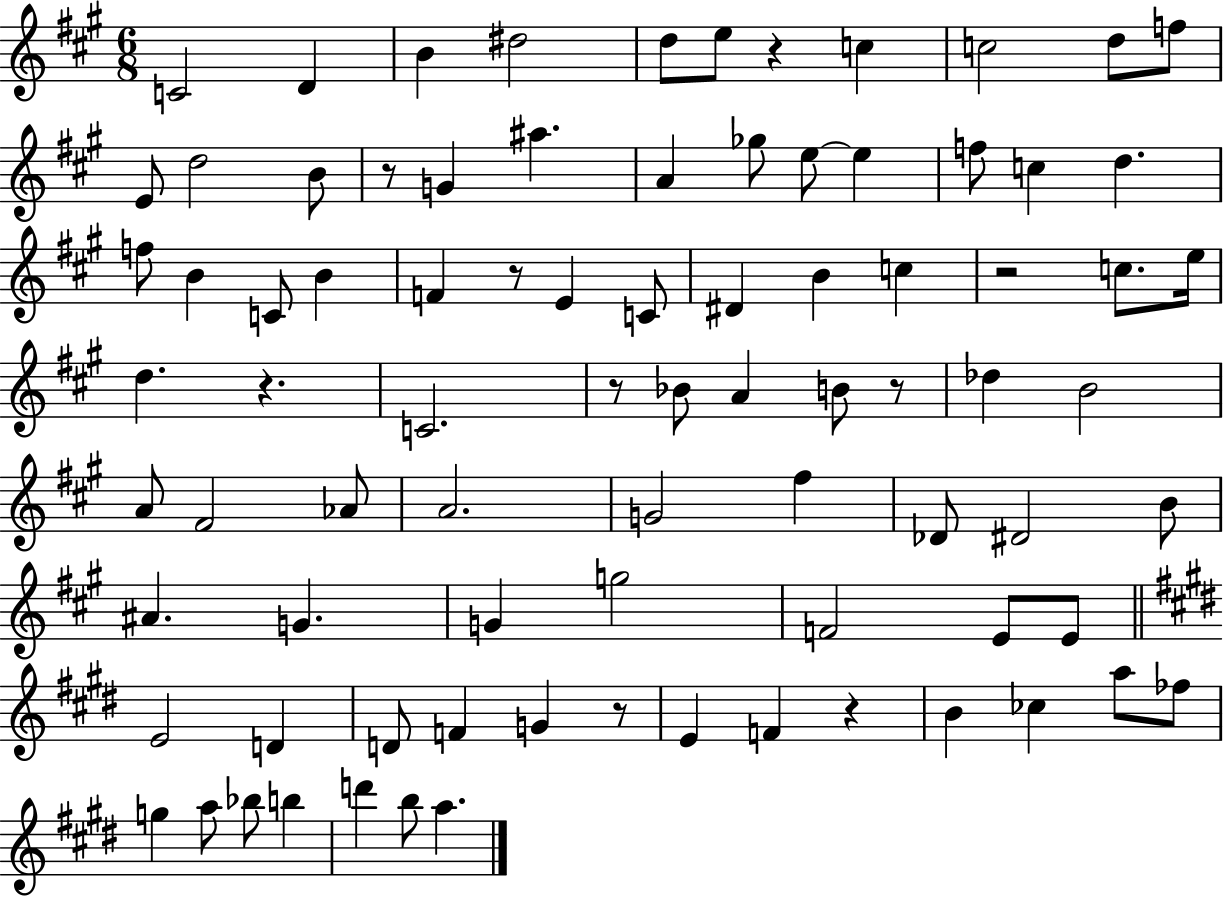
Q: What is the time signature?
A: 6/8